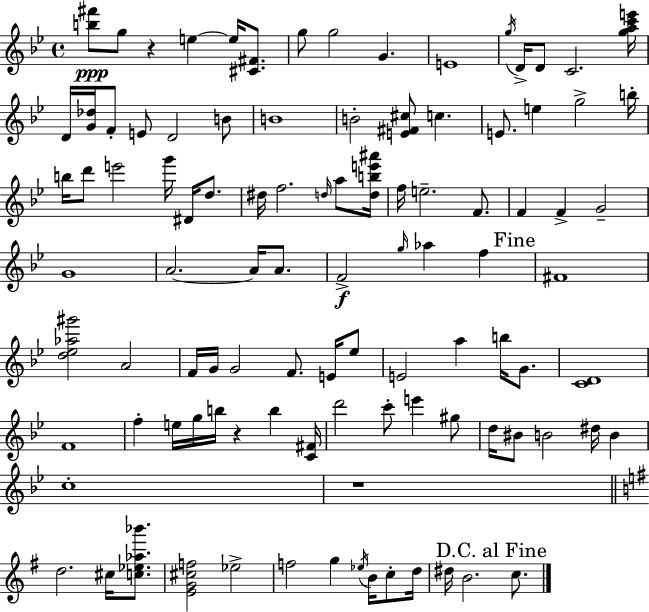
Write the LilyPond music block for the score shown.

{
  \clef treble
  \time 4/4
  \defaultTimeSignature
  \key bes \major
  <b'' fis'''>8\ppp g''8 r4 e''4~ e''16 <cis' fis'>8. | g''8 g''2 g'4. | e'1 | \acciaccatura { g''16 } d'16-> d'8 c'2. <g'' a'' c''' e'''>16 | \break d'16 <g' des''>16 f'8-. e'8 d'2 b'8 | b'1 | b'2-. <e' fis' cis''>8 c''4. | e'8. e''4 g''2-> b''16-. | \break b''16 d'''8 e'''2 g'''16 dis'16 d''8. | dis''16 f''2. \grace { d''16 } a''8 <d'' b'' e''' ais'''>16 | f''16 e''2.-- f'8. | f'4 f'4-> g'2-- | \break g'1 | a'2.~ a'16 a'8. | f'2->\f \grace { g''16 } aes''4 f''4 | \once \override Score.RehearsalMark.break-visibility = #begin-of-line-invisible \once \override Score.RehearsalMark.self-alignment-X = #RIGHT \mark "Fine" fis'1 | \break <d'' ees'' aes'' gis'''>2 a'2 | f'16 g'16 g'2 f'8. e'16 ees''8 | e'2 a''4 b''16 g'8. | <c' d'>1 | \break f'1 | f''4-. e''16 g''16 b''16 r4 b''4 <c' fis'>16 | d'''2 c'''8-. e'''4 gis''8 | d''16 bis'8 b'2 dis''16 b'4 | \break c''1-. | r1 | \bar "||" \break \key e \minor d''2. cis''16 <c'' ees'' aes'' bes'''>8. | <e' g' cis'' f''>2 ees''2-> | f''2 g''4 \acciaccatura { ees''16 } b'16 c''8-. d''16 | dis''16 b'2. c''8. | \break \once \override Score.RehearsalMark.break-visibility = #begin-of-line-invisible \once \override Score.RehearsalMark.self-alignment-X = #RIGHT \mark "D.C. al Fine" \bar "|."
}